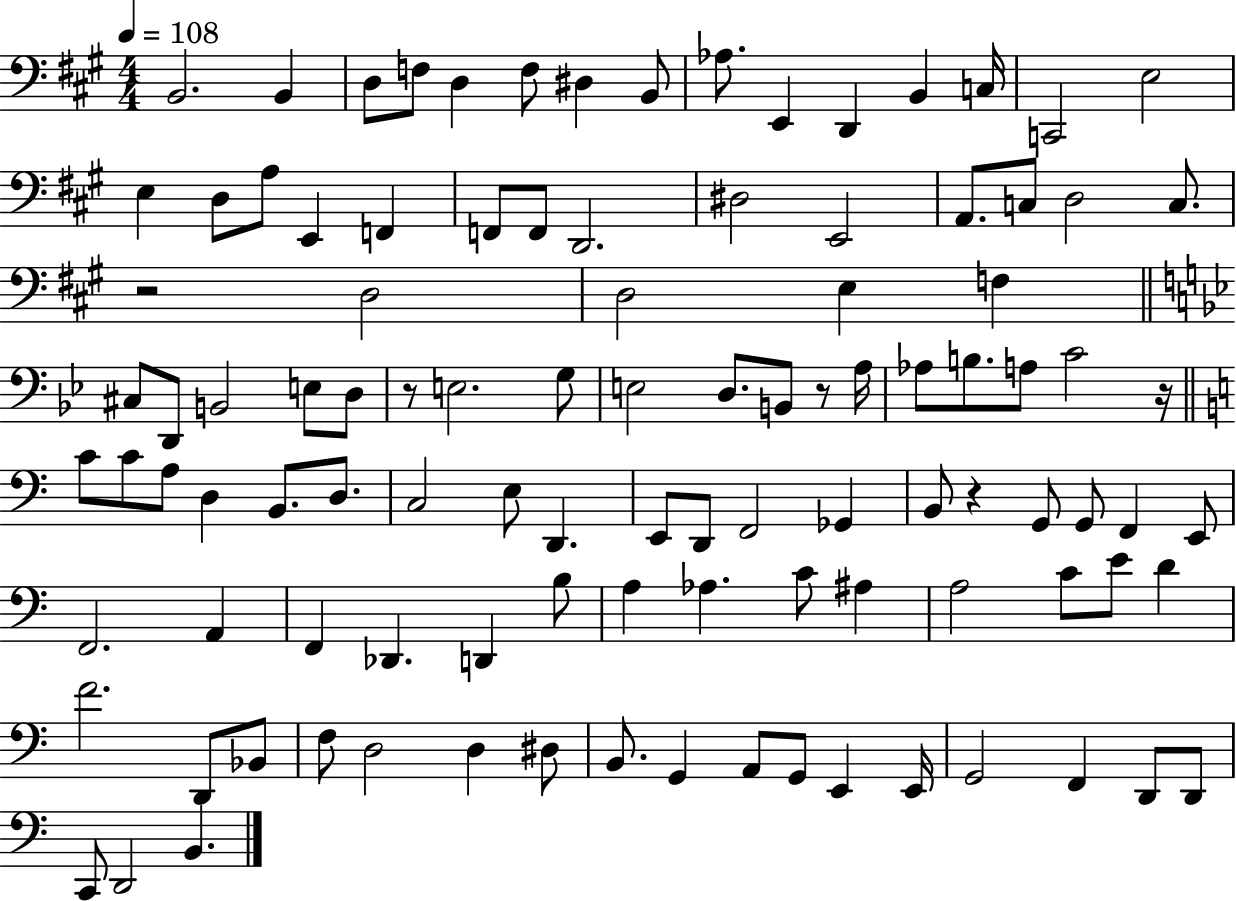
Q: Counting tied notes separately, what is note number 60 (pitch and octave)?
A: F2